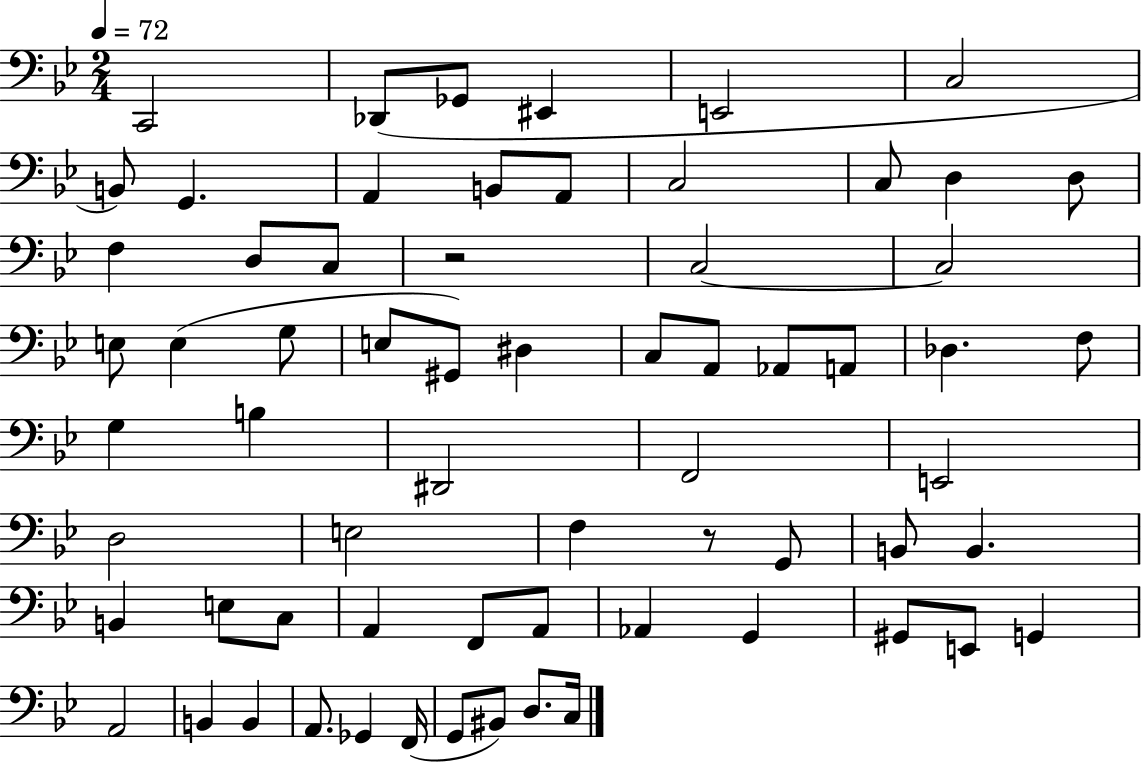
C2/h Db2/e Gb2/e E#2/q E2/h C3/h B2/e G2/q. A2/q B2/e A2/e C3/h C3/e D3/q D3/e F3/q D3/e C3/e R/h C3/h C3/h E3/e E3/q G3/e E3/e G#2/e D#3/q C3/e A2/e Ab2/e A2/e Db3/q. F3/e G3/q B3/q D#2/h F2/h E2/h D3/h E3/h F3/q R/e G2/e B2/e B2/q. B2/q E3/e C3/e A2/q F2/e A2/e Ab2/q G2/q G#2/e E2/e G2/q A2/h B2/q B2/q A2/e. Gb2/q F2/s G2/e B#2/e D3/e. C3/s